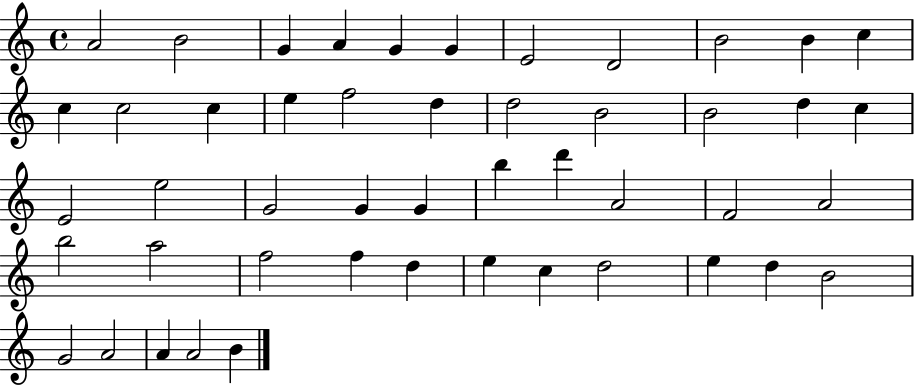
{
  \clef treble
  \time 4/4
  \defaultTimeSignature
  \key c \major
  a'2 b'2 | g'4 a'4 g'4 g'4 | e'2 d'2 | b'2 b'4 c''4 | \break c''4 c''2 c''4 | e''4 f''2 d''4 | d''2 b'2 | b'2 d''4 c''4 | \break e'2 e''2 | g'2 g'4 g'4 | b''4 d'''4 a'2 | f'2 a'2 | \break b''2 a''2 | f''2 f''4 d''4 | e''4 c''4 d''2 | e''4 d''4 b'2 | \break g'2 a'2 | a'4 a'2 b'4 | \bar "|."
}